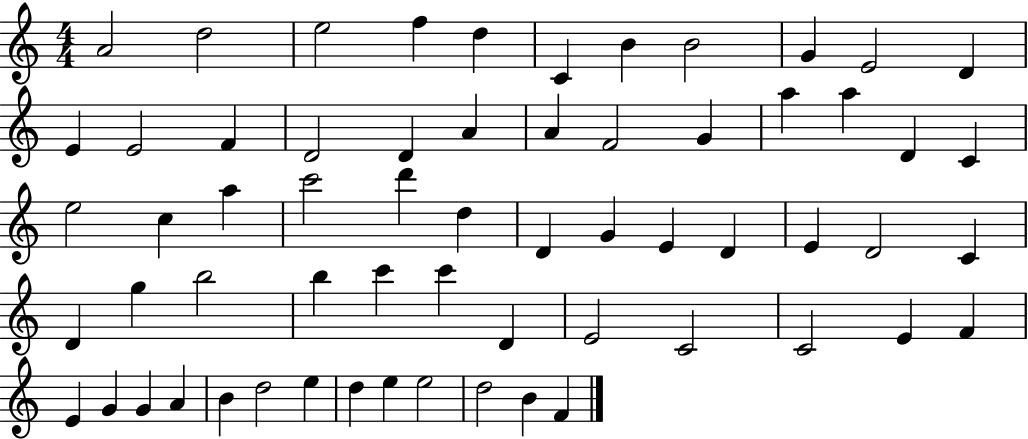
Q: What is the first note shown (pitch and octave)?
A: A4